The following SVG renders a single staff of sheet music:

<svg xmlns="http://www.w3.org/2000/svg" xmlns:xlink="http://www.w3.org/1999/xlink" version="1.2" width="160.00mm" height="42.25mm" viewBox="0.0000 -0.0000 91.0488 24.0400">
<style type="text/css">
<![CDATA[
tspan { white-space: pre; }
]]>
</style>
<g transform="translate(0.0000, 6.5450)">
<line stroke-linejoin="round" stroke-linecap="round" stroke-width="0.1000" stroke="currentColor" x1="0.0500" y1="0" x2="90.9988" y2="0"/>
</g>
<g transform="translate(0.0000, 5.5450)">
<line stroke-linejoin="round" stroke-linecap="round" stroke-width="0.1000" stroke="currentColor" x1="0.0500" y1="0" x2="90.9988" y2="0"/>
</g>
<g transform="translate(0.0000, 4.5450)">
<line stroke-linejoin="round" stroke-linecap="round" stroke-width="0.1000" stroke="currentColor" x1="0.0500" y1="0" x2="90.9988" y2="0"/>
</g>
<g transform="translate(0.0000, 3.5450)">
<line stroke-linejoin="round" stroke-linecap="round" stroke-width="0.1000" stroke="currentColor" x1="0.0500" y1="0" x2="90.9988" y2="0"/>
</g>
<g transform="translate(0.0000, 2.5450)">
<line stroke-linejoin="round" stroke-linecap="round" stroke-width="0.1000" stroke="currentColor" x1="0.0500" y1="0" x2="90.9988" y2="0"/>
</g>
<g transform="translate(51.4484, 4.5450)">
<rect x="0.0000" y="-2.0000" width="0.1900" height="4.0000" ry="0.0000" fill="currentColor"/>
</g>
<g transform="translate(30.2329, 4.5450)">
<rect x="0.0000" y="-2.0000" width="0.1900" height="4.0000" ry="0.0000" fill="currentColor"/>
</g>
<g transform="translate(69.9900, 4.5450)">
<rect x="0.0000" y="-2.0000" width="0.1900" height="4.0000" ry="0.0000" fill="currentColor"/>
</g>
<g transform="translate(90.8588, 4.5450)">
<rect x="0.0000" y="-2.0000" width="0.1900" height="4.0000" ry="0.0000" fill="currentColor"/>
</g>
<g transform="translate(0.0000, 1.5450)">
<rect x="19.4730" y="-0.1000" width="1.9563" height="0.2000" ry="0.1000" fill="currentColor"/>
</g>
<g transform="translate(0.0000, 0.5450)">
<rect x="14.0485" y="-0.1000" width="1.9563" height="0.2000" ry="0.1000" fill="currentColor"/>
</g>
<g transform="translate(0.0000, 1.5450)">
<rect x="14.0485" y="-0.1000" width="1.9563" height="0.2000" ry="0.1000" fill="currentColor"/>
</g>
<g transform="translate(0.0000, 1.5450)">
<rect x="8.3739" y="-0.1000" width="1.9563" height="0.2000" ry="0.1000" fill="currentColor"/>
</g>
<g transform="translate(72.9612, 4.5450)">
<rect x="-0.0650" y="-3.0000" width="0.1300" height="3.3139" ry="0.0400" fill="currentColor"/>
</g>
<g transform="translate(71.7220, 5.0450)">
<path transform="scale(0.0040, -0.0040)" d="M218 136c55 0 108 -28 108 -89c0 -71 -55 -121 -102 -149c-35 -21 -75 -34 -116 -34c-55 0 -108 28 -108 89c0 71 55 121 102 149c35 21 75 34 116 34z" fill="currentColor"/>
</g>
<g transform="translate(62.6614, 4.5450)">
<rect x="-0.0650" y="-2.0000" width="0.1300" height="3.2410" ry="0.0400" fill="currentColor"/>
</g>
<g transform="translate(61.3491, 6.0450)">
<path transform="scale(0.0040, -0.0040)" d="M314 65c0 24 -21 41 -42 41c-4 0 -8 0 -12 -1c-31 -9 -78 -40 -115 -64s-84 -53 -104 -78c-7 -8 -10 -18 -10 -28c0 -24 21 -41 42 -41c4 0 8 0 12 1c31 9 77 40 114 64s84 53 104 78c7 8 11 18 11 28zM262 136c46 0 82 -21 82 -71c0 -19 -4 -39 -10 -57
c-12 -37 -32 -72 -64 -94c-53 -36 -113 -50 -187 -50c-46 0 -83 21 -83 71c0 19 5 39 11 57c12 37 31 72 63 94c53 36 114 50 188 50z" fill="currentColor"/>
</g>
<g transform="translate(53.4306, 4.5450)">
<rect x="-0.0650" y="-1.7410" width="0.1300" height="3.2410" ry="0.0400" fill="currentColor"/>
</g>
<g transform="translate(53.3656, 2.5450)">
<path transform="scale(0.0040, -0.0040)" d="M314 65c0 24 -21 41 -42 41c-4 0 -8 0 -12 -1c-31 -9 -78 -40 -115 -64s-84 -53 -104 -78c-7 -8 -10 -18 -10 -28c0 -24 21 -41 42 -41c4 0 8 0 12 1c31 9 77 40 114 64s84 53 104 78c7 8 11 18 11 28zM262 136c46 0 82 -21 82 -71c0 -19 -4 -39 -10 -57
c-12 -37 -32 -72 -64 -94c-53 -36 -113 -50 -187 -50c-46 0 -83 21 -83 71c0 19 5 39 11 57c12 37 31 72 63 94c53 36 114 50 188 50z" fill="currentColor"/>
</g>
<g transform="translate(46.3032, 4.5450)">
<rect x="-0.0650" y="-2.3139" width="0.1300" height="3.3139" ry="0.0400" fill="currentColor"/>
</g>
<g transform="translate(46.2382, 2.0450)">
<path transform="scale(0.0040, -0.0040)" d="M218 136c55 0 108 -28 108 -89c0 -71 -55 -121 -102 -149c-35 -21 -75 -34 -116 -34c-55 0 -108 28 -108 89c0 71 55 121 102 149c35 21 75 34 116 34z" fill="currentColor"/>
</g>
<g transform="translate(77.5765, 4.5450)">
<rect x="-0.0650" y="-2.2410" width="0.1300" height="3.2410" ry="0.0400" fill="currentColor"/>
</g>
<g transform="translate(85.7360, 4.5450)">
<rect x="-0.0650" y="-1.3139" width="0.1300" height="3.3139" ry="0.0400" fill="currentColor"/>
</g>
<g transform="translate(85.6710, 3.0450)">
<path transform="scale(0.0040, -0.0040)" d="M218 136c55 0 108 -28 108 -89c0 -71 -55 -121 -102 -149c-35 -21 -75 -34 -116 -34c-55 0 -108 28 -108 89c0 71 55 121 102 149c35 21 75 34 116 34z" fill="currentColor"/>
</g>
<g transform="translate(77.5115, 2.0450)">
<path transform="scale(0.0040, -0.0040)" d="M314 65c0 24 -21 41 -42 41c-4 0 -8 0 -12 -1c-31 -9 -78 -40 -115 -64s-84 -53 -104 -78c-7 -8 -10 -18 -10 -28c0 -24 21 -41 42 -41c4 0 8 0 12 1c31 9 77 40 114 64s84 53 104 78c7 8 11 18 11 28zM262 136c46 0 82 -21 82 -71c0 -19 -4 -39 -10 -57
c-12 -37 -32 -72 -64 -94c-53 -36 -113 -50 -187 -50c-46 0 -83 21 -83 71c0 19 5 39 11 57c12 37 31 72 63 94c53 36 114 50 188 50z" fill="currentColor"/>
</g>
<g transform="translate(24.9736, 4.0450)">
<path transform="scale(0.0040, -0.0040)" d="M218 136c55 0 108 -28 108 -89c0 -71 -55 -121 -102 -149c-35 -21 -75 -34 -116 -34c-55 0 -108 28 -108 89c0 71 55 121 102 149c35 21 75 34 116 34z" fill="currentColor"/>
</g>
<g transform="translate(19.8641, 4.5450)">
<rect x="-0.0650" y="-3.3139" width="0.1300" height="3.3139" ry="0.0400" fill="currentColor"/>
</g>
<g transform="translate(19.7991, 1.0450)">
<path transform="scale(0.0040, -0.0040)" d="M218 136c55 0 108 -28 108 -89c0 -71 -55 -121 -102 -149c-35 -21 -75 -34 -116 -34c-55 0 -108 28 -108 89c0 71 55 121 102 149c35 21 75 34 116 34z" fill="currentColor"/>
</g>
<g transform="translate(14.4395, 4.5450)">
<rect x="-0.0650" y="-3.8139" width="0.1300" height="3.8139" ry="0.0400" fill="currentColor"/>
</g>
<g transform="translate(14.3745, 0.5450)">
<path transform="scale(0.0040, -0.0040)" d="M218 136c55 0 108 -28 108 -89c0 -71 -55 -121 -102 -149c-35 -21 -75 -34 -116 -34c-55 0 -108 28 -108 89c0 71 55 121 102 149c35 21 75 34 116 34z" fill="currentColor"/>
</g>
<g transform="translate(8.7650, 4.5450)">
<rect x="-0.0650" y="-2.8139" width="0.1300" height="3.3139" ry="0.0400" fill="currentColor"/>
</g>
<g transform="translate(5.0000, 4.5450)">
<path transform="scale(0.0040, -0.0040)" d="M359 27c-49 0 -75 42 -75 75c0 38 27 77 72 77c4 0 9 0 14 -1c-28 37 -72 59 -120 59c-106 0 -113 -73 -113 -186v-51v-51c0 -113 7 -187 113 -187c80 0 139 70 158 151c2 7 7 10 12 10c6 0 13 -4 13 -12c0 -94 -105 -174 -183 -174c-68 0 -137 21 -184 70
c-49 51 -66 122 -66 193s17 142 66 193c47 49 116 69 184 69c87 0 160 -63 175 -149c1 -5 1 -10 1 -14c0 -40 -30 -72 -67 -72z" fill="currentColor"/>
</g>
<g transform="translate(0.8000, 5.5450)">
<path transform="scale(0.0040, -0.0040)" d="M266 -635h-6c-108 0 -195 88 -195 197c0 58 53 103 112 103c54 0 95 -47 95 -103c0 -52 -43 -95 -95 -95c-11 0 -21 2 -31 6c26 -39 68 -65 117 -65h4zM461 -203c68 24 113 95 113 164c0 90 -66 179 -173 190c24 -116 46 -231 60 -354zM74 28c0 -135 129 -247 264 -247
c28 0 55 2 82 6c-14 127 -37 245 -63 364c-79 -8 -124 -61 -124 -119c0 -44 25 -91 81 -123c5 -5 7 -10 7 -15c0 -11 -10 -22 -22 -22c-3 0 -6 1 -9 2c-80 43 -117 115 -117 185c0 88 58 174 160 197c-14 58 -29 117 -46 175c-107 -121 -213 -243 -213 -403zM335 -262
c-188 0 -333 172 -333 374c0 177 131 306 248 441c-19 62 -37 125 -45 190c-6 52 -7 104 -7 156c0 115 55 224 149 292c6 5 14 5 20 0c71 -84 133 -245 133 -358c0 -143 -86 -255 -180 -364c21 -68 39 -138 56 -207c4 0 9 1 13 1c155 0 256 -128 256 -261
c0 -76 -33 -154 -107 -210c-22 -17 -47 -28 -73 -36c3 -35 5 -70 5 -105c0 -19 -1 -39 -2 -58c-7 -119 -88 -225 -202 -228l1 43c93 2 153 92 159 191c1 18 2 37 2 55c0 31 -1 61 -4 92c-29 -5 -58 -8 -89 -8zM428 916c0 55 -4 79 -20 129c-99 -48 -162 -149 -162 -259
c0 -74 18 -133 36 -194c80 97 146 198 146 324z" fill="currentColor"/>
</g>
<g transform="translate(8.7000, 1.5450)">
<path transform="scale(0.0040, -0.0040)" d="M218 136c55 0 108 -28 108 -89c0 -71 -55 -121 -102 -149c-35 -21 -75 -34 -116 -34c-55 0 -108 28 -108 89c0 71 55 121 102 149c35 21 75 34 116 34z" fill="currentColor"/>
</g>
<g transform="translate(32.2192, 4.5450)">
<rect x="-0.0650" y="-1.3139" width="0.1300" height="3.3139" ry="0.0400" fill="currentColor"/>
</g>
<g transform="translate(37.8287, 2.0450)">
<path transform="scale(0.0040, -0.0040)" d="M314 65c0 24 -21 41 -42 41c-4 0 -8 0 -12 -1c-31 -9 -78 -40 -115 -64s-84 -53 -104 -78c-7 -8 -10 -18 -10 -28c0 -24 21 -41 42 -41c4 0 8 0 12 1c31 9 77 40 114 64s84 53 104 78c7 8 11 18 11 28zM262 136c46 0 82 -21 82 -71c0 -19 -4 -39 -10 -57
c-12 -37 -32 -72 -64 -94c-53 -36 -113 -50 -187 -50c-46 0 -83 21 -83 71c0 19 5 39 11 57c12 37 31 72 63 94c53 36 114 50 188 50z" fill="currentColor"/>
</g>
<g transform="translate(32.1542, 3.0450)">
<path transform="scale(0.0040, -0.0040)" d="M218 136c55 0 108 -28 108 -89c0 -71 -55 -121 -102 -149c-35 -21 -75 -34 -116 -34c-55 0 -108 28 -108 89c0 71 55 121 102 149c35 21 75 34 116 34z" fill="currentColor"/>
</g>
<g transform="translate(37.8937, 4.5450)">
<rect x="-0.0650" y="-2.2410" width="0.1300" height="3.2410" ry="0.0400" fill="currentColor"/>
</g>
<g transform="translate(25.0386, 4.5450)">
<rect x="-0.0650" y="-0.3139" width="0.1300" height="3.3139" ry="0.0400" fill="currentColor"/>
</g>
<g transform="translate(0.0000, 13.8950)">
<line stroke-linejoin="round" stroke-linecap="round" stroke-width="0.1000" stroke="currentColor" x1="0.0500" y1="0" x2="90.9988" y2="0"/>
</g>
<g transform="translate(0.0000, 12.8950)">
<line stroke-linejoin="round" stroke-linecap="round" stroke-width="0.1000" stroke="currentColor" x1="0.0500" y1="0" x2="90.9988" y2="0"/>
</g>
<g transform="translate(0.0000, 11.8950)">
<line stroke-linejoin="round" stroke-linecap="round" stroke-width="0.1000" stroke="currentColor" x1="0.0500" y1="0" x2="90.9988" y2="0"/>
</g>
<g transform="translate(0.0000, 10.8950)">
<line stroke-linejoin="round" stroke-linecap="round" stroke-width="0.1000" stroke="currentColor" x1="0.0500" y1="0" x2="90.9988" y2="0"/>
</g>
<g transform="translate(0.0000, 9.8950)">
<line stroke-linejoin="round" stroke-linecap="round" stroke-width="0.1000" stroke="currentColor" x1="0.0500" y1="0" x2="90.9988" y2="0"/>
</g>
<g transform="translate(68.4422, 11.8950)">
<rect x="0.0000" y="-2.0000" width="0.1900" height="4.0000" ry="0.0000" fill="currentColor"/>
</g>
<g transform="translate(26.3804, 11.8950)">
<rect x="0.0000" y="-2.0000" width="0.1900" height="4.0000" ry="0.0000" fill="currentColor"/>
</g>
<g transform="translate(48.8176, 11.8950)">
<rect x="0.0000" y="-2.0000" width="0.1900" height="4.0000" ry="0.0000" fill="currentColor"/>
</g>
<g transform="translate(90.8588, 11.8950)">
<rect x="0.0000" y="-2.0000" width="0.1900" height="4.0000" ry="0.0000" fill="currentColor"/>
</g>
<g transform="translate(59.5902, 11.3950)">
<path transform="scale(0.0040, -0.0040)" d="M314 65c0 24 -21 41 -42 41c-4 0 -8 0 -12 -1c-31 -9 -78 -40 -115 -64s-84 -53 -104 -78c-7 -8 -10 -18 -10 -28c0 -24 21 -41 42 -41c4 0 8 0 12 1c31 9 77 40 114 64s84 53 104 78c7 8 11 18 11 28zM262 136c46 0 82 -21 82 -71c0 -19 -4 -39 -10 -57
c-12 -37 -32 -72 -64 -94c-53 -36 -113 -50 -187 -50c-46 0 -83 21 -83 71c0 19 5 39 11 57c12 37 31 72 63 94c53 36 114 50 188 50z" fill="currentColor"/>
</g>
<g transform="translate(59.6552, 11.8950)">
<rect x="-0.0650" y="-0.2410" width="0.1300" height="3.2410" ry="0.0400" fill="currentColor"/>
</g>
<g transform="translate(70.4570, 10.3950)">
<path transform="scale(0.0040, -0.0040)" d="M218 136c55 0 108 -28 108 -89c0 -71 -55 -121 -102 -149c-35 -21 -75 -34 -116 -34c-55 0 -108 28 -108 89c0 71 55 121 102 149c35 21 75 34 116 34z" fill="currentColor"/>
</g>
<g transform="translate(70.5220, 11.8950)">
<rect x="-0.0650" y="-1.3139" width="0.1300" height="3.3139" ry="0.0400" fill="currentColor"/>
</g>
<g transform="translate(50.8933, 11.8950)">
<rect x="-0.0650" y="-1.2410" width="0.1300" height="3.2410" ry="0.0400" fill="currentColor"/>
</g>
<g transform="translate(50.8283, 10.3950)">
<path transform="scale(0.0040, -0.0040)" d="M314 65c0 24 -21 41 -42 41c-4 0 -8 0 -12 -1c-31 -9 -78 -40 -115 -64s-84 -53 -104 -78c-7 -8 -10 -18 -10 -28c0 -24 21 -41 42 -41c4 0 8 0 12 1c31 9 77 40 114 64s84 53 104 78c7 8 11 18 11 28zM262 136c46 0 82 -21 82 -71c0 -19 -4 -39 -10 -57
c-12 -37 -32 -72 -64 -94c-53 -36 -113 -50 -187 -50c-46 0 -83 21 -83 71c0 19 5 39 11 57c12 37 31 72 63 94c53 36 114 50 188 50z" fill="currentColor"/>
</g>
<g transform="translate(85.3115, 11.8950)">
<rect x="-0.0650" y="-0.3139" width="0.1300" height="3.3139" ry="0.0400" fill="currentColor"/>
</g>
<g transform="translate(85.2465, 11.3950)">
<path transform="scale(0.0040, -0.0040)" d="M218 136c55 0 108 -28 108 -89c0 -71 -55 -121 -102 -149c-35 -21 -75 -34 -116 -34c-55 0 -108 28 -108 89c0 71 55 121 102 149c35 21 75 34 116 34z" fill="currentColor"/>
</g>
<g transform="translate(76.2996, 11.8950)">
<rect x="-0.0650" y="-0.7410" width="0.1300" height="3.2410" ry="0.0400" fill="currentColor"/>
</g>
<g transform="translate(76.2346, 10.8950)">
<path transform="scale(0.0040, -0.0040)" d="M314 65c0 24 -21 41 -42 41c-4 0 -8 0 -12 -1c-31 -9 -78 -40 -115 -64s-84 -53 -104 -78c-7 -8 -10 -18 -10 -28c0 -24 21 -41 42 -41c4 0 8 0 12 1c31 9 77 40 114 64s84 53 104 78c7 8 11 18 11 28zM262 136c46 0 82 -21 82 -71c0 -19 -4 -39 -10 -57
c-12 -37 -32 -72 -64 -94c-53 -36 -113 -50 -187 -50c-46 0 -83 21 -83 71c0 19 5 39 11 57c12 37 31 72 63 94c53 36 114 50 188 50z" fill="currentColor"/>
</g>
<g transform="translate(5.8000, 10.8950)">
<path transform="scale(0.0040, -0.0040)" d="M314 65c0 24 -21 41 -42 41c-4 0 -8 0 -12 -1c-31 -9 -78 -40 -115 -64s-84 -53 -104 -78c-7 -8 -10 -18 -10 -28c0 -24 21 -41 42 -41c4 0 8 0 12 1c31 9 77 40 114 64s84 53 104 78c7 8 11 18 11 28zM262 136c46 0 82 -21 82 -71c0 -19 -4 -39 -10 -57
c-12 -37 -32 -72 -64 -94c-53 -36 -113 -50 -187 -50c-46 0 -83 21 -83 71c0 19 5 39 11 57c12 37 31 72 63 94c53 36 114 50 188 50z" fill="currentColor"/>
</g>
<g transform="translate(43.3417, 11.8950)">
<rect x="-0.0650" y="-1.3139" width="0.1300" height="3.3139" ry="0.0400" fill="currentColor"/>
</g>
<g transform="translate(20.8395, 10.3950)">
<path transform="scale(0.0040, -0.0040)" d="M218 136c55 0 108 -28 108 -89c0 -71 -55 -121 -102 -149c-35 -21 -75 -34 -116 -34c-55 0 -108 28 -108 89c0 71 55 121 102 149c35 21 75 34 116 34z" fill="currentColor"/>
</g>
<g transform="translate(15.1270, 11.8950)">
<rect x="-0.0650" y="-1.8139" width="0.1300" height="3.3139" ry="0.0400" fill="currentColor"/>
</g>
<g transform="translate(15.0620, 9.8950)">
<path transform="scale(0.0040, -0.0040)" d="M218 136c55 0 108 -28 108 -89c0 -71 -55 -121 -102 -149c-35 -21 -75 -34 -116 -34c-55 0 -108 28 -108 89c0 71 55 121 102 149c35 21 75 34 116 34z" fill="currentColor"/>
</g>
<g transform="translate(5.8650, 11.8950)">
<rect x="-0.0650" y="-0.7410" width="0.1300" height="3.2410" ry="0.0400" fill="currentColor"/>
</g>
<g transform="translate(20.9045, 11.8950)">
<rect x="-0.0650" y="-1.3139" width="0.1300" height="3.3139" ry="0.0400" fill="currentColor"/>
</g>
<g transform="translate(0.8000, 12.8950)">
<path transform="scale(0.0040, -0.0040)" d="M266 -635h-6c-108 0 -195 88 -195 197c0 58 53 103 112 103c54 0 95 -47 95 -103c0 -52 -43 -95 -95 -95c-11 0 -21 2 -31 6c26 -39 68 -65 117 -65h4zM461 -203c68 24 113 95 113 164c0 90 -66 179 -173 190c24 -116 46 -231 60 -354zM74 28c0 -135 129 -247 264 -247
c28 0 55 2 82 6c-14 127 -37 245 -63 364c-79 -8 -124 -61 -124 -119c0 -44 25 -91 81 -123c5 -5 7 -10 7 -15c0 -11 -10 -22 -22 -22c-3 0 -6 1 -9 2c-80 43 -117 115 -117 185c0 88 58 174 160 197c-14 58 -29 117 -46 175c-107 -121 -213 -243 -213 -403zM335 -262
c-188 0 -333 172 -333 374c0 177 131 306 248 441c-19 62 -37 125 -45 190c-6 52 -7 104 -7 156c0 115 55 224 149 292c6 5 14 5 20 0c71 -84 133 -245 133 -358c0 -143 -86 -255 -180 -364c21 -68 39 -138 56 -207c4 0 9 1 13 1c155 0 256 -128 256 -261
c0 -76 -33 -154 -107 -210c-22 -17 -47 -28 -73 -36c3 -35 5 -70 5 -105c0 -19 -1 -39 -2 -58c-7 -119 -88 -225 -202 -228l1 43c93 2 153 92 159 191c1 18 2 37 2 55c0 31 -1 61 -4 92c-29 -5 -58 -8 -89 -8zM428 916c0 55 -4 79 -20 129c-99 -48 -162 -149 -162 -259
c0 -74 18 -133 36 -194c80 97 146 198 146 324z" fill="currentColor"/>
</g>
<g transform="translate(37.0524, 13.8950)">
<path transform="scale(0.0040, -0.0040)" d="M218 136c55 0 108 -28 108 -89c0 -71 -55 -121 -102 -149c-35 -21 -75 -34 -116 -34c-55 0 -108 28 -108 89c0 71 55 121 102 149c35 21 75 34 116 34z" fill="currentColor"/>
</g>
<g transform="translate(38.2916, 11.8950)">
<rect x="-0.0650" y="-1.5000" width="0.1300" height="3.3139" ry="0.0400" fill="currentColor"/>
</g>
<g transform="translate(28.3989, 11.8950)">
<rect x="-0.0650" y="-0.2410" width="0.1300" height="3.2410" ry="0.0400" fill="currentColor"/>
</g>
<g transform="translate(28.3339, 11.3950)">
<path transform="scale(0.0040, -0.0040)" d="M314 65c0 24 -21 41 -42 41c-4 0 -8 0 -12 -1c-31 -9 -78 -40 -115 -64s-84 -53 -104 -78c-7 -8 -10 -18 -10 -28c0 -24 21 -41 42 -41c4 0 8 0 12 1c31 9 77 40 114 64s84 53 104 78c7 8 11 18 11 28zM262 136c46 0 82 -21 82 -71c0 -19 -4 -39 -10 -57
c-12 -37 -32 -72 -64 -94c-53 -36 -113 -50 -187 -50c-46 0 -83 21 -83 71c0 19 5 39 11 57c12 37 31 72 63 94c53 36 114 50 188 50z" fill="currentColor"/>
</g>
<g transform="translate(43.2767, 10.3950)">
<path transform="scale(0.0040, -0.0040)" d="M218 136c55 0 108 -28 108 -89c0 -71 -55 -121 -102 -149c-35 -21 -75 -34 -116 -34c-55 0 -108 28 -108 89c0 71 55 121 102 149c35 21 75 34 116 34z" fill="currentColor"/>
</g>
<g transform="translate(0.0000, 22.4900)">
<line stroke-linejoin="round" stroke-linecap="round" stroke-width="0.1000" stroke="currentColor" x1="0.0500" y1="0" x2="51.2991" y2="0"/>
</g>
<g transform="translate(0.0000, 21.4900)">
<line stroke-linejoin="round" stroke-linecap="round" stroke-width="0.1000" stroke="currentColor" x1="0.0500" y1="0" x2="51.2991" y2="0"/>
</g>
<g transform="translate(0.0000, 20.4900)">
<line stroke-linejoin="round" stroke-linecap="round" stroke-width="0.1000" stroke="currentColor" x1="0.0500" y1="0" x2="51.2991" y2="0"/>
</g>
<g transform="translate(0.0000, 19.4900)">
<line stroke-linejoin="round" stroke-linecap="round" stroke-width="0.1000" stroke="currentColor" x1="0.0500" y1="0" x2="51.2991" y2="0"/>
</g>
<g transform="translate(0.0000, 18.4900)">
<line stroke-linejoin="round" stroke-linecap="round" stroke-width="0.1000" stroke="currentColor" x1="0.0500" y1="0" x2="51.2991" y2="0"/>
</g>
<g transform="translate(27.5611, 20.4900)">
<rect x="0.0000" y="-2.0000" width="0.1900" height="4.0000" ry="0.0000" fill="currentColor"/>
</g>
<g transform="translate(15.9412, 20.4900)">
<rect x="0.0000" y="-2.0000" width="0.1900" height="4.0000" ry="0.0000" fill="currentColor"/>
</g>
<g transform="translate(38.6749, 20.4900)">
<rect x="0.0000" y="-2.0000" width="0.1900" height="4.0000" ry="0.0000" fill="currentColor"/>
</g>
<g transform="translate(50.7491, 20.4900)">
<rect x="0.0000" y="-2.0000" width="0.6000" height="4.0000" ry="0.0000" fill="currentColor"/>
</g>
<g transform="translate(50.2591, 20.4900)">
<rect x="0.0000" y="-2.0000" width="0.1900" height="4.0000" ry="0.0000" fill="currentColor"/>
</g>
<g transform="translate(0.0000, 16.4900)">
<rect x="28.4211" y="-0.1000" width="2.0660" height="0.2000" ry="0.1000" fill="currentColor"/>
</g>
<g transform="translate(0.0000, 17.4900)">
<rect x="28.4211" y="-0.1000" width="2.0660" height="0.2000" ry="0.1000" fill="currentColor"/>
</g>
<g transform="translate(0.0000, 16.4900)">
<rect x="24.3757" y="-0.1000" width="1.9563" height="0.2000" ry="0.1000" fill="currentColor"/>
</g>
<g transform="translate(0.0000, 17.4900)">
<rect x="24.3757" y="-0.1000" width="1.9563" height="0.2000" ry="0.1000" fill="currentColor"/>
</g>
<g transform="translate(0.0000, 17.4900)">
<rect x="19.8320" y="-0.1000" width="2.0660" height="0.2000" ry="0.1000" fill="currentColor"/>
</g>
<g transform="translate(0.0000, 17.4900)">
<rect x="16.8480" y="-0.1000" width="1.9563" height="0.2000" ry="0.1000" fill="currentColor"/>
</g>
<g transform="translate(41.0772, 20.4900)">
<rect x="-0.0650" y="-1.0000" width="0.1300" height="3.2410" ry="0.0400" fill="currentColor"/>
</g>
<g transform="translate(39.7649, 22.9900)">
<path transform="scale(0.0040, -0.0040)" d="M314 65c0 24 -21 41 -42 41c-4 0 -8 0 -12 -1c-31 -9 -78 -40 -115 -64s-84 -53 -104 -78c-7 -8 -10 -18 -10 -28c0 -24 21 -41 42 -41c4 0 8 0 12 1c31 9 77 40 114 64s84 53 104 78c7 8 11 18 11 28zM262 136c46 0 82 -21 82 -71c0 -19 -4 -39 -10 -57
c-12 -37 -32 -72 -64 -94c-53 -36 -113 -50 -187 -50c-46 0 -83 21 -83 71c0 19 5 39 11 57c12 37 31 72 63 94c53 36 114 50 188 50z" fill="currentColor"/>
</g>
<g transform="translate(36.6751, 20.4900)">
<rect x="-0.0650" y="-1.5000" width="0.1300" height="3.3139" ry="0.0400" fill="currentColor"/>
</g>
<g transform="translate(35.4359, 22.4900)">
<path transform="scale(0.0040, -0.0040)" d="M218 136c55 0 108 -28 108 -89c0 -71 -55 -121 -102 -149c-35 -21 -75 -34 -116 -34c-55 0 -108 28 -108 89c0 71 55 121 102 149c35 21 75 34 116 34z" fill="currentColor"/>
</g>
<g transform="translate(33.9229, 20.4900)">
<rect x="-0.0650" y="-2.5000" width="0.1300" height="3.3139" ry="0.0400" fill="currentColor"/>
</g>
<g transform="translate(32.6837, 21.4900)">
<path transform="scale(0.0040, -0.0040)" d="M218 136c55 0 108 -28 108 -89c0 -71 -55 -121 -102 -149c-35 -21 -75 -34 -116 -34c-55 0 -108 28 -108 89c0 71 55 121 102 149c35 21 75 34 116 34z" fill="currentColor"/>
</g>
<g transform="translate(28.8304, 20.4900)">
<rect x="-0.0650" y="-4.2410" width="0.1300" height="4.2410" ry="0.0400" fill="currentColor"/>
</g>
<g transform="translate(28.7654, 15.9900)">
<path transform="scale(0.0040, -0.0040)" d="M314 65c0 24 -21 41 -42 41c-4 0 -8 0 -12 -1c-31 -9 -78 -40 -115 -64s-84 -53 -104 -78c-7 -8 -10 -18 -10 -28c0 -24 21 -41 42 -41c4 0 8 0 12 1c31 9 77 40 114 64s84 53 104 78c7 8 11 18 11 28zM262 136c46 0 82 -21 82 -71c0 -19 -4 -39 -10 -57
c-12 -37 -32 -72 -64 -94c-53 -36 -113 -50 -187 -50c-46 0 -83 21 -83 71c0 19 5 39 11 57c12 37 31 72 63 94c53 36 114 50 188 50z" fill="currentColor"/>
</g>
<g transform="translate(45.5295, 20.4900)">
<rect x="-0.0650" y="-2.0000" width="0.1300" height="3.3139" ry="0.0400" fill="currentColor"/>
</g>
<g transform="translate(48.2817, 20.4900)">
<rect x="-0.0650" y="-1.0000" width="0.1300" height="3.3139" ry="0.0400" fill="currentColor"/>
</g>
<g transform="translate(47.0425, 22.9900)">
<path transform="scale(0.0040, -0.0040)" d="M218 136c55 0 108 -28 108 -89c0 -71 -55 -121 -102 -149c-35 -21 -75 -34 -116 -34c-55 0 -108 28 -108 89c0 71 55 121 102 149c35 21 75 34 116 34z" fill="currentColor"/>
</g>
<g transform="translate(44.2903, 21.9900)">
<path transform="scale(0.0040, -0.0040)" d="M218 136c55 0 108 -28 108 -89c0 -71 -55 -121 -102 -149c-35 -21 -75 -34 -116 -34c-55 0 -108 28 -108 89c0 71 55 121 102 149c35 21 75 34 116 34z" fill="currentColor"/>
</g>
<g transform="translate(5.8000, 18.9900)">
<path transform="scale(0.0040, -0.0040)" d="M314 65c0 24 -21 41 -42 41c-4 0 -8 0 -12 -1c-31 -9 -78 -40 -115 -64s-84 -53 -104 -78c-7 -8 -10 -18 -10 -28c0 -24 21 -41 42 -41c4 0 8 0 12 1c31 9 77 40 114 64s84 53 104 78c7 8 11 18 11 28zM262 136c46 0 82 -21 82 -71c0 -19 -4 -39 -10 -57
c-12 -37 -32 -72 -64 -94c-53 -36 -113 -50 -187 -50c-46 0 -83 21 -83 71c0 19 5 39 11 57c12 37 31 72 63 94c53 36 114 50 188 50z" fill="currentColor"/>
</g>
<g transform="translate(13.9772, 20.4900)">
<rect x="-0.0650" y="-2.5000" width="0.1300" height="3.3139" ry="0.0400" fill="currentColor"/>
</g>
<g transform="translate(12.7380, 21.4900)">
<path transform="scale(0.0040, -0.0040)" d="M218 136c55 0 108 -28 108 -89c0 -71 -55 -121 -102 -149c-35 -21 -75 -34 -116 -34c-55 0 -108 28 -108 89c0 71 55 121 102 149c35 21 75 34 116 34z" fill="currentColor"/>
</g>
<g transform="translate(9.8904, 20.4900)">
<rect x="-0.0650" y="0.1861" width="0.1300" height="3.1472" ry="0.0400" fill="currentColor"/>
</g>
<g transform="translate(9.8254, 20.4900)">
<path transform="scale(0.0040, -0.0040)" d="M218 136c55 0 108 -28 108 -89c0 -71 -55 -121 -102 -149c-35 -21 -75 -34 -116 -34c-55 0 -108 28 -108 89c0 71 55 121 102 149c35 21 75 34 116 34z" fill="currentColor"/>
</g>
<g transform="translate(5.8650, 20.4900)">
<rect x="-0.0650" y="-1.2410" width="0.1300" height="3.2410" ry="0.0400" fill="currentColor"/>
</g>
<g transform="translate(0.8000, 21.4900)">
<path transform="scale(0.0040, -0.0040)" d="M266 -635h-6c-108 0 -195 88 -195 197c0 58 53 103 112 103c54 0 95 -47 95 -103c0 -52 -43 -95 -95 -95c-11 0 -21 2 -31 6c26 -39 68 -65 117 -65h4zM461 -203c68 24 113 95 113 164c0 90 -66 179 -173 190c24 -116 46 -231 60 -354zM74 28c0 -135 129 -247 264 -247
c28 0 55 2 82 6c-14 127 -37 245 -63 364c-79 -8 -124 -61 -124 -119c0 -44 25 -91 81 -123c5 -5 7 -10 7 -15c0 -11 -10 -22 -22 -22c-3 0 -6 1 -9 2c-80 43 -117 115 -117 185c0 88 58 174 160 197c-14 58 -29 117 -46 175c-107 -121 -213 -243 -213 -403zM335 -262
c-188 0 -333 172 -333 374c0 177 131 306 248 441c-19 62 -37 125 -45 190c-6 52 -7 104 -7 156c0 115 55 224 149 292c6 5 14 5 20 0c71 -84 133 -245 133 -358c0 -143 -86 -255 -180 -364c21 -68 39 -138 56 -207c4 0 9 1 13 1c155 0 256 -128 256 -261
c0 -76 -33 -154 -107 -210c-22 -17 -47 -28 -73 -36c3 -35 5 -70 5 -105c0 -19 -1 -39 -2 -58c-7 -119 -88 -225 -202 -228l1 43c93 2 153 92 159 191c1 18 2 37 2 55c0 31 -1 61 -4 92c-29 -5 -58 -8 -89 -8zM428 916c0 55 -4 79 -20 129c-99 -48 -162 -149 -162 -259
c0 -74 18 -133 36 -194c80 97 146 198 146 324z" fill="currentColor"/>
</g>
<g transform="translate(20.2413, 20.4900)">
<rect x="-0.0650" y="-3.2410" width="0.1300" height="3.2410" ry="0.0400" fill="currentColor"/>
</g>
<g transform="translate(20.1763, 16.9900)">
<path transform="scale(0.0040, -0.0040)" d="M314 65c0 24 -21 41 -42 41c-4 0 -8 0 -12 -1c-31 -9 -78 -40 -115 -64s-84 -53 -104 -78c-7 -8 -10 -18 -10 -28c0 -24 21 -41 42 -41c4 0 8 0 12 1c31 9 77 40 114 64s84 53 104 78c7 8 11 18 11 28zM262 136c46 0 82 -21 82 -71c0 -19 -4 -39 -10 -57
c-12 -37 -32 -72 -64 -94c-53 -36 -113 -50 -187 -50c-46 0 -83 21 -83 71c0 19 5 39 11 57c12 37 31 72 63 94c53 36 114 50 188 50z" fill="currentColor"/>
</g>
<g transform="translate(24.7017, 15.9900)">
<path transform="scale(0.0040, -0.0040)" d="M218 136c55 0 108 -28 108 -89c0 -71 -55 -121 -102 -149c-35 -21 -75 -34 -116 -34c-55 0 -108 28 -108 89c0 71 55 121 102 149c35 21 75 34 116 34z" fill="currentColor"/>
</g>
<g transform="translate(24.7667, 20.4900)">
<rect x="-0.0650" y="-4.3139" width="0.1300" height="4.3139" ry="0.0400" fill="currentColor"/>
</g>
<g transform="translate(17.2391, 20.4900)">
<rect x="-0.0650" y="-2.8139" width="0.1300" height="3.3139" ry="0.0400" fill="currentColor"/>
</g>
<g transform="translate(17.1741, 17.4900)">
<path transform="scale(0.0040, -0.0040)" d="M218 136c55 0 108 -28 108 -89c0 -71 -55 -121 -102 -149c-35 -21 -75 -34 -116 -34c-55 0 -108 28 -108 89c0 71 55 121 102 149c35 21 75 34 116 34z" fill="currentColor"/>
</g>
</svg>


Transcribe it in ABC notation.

X:1
T:
M:C
L:1/8
K:C
a2 c'2 b2 c2 | e2 g4 g2 | f4 F4 | A2 g4 e2 |
d4 f2 e2 | c4 E2 e2 | e4 c4 | e2 d4 c2 |
e4 B2 G2 | a2 b4 d'2 | d'4 G2 E2 | D4 F2 D2 |]